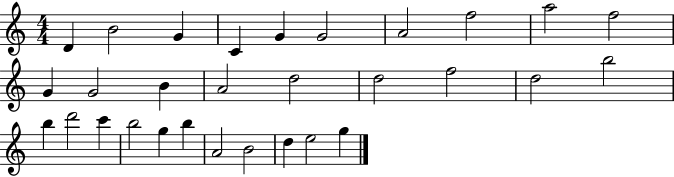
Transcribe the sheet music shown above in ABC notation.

X:1
T:
M:4/4
L:1/8
K:C
D2 B4 G2 | C2 G2 G4 | A4 f4 | a4 f4 |
G2 G4 B2 | A4 d4 | d4 f4 | d4 b4 |
b2 d'4 c'2 | b4 g2 b2 | A4 B4 | d2 e4 g2 |]